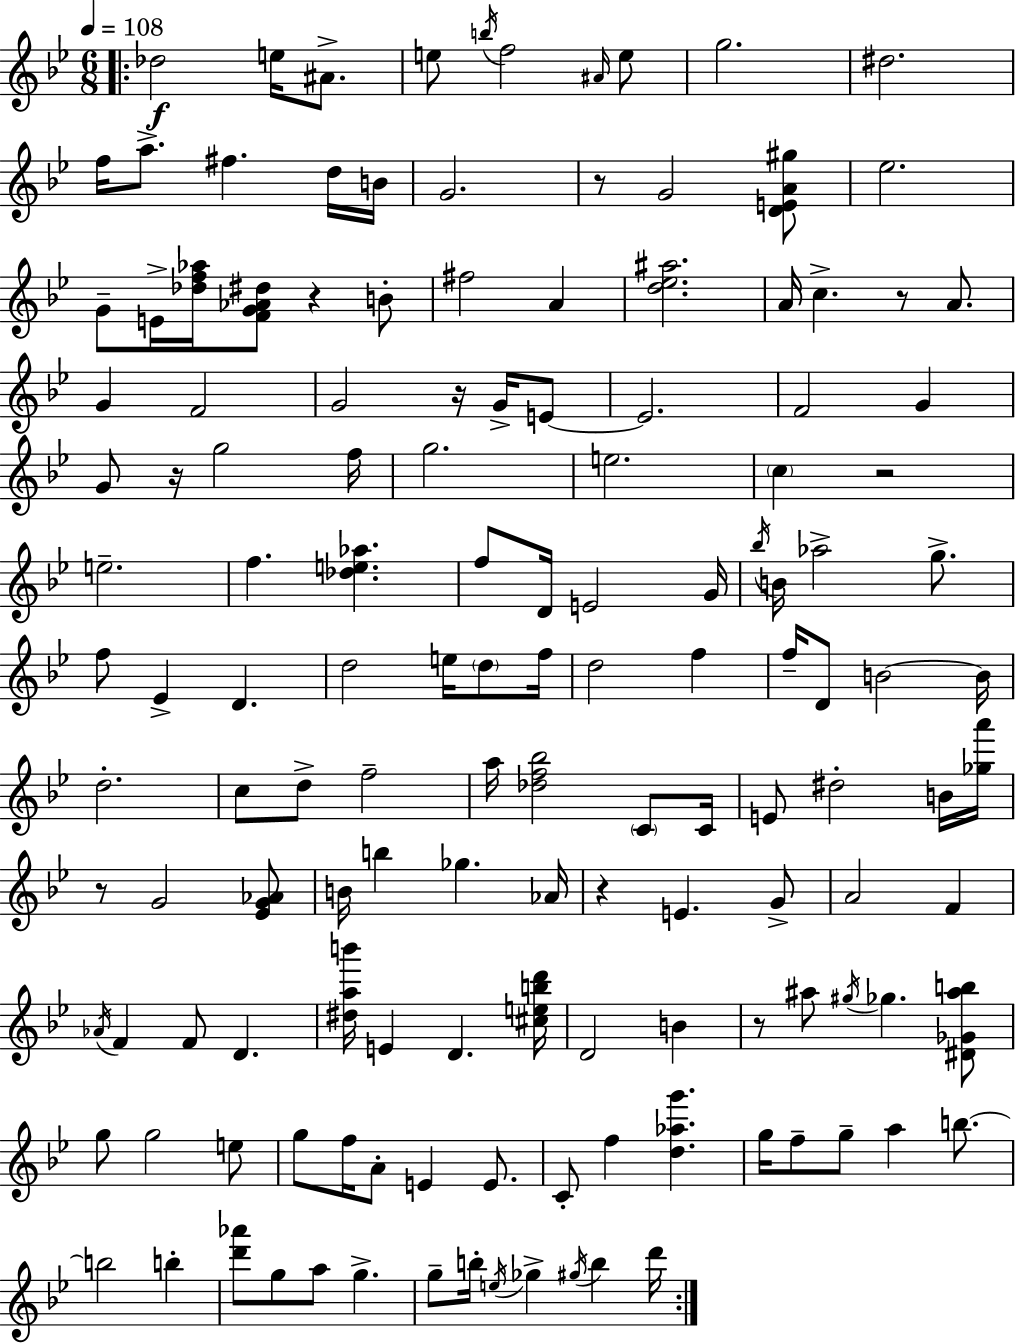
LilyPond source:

{
  \clef treble
  \numericTimeSignature
  \time 6/8
  \key g \minor
  \tempo 4 = 108
  \repeat volta 2 { \bar ".|:" des''2\f e''16 ais'8.-> | e''8 \acciaccatura { b''16 } f''2 \grace { ais'16 } e''8 | g''2. | dis''2. | \break f''16 a''8.-> fis''4. d''16 b'16 | g'2. | r8 g'2 <d' e' a' gis''>8 | ees''2. | \break g'8-- e'16-> <des'' f'' aes''>16 <f' g' aes' dis''>8 r4 b'8-. | fis''2 a'4 | <d'' ees'' ais''>2. | a'16 c''4.-> r8 a'8. | \break g'4 f'2 | g'2 r16 g'16-> e'8~ | e'2. | f'2 g'4 | \break g'8 r16 g''2 f''16 | g''2. | e''2. | \parenthesize c''4 r2 | \break e''2.-- | f''4. <des'' e'' aes''>4. | f''8 d'16 e'2 g'16 | \acciaccatura { bes''16 } b'16 aes''2-> g''8.-> | \break f''8 ees'4-> d'4. | d''2 e''16 \parenthesize d''8 f''16 | d''2 f''4 | f''16-- d'8 b'2~ b'16 | \break d''2.-. | c''8 d''8-> f''2-- | a''16 <des'' f'' bes''>2 \parenthesize c'8 c'16 | e'8 dis''2-. b'16 <ges'' a'''>16 | \break r8 g'2 <ees' g' aes'>8 | b'16 b''4 ges''4. aes'16 | r4 e'4. g'8-> | a'2 f'4 | \break \acciaccatura { aes'16 } f'4 f'8 d'4. | <dis'' a'' b'''>16 e'4 d'4. <cis'' e'' b'' d'''>16 | d'2 b'4 | r8 ais''8 \acciaccatura { gis''16 } ges''4. <dis' ges' ais'' b''>8 | \break g''8 g''2 e''8 | g''8 f''16 a'8-. e'4 e'8. | c'8-. f''4 <d'' aes'' g'''>4. | g''16 f''8-- g''8-- a''4 b''8.~ | \break b''2 b''4-. | <d''' aes'''>8 g''8 a''8 g''4.-> | g''8-- b''16-. \acciaccatura { e''16 } ges''4-> \acciaccatura { gis''16 } b''4 d'''16 | }
}